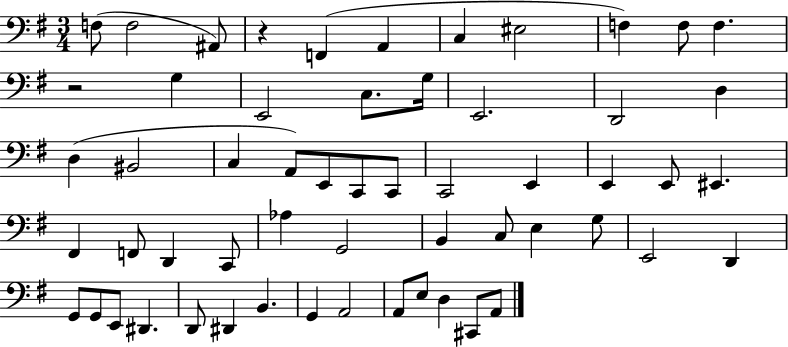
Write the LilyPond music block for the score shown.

{
  \clef bass
  \numericTimeSignature
  \time 3/4
  \key g \major
  f8( f2 ais,8) | r4 f,4( a,4 | c4 eis2 | f4) f8 f4. | \break r2 g4 | e,2 c8. g16 | e,2. | d,2 d4 | \break d4( bis,2 | c4 a,8) e,8 c,8 c,8 | c,2 e,4 | e,4 e,8 eis,4. | \break fis,4 f,8 d,4 c,8 | aes4 g,2 | b,4 c8 e4 g8 | e,2 d,4 | \break g,8 g,8 e,8 dis,4. | d,8 dis,4 b,4. | g,4 a,2 | a,8 e8 d4 cis,8 a,8 | \break \bar "|."
}